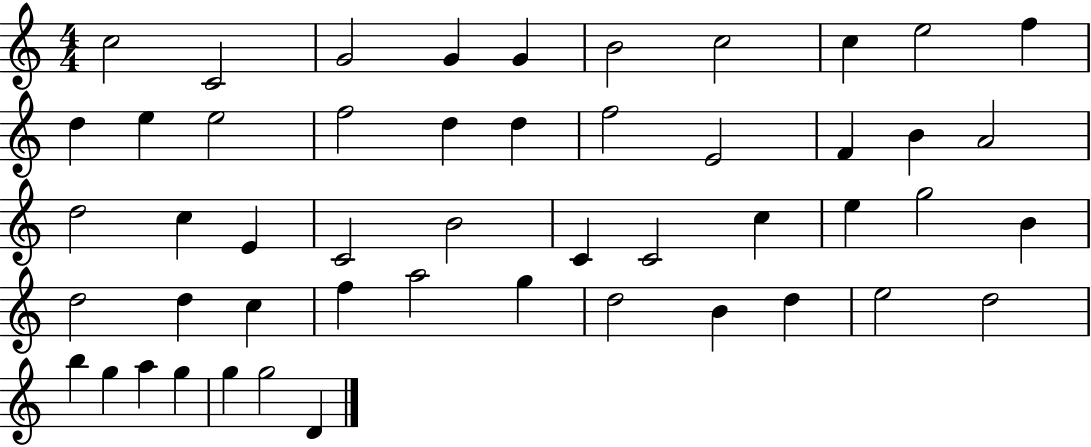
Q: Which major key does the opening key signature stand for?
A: C major